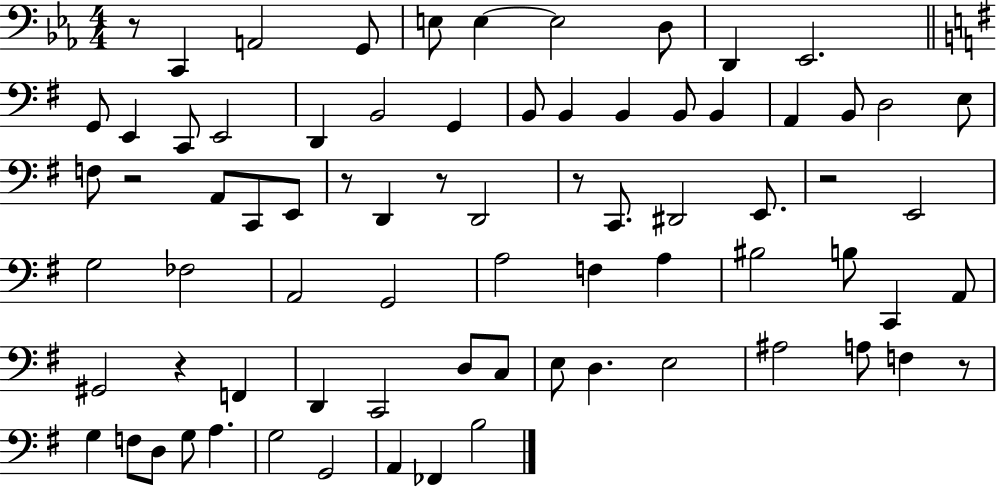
X:1
T:
M:4/4
L:1/8
K:Eb clef=bass
z C,,2 =A,,4 G,, | =E, =E,2- =E,4 D, | D,,2 E,,6 ||
K:G clef=bass
G,, E,,2 C,, E,,4 | D,,2 B,,4 G,,2 | B,, B,,2 B,,2 B,, B,,2 | A,,2 B,, D,4 E, |
=F, z4 A,, C,, E,, | z D,,2 z D,,4 | z C,,3/2 ^D,,4 E,,3/2 | z4 E,,4 |
G,4 _F,4 | A,,4 G,,4 | A,4 =F,2 A,2 | ^B,4 =B, C,,2 A,, |
^G,,4 z2 =F,,2 | D,,2 C,,4 D, C, | E, D,3 E,4 | ^A,4 =A, =F,2 z |
G,2 =F, D, G, A,3 | G,4 G,,4 | A,,2 _F,,2 B,4 |]